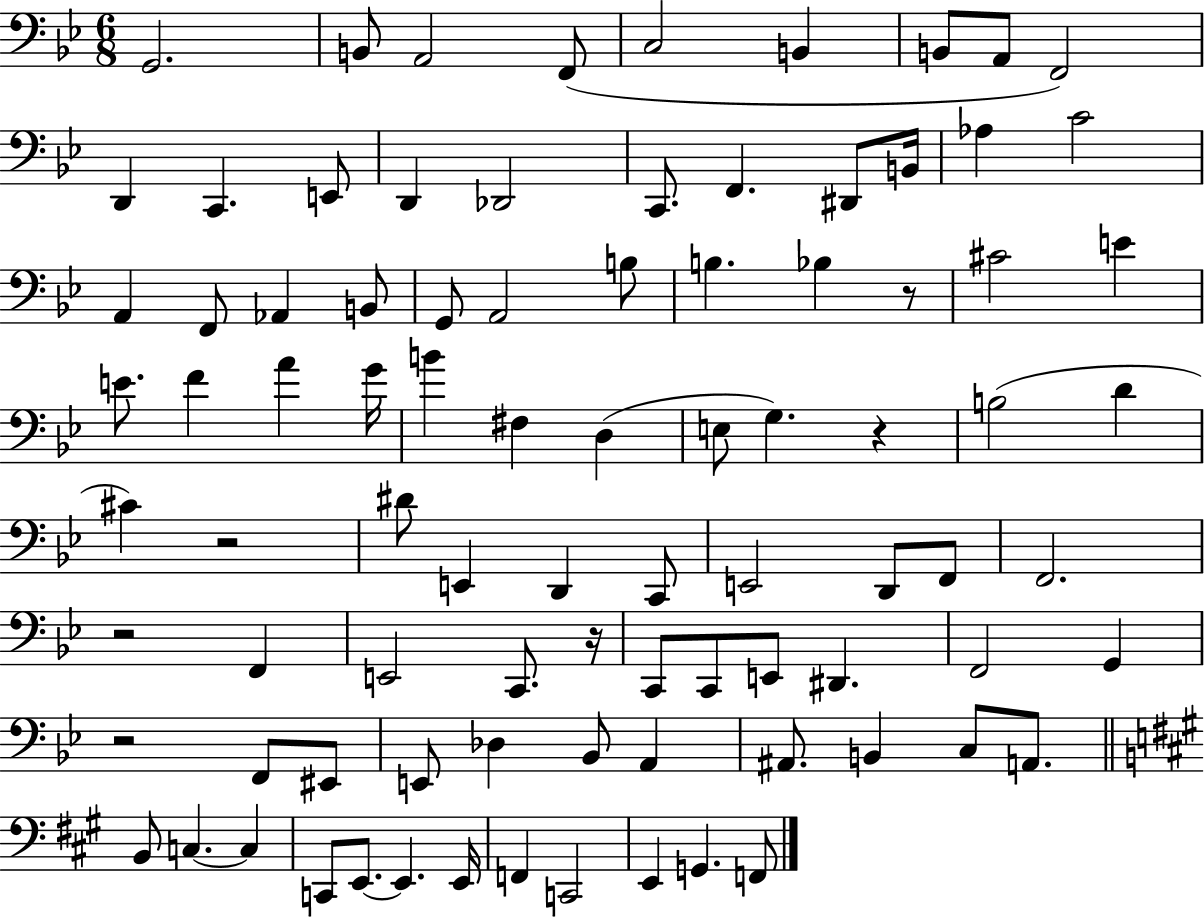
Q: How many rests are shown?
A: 6